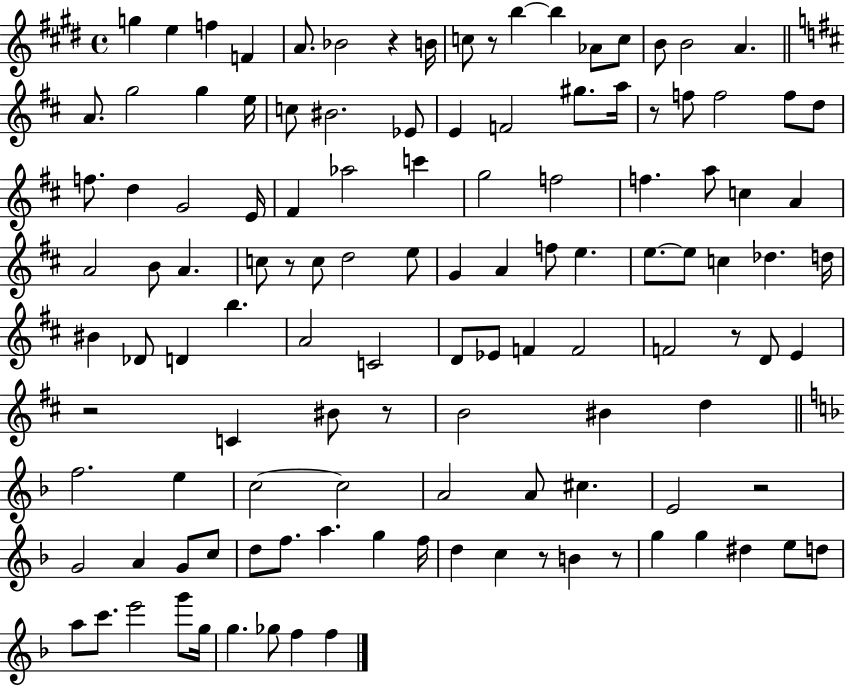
{
  \clef treble
  \time 4/4
  \defaultTimeSignature
  \key e \major
  g''4 e''4 f''4 f'4 | a'8. bes'2 r4 b'16 | c''8 r8 b''4~ b''4 aes'8 c''8 | b'8 b'2 a'4. | \break \bar "||" \break \key d \major a'8. g''2 g''4 e''16 | c''8 bis'2. ees'8 | e'4 f'2 gis''8. a''16 | r8 f''8 f''2 f''8 d''8 | \break f''8. d''4 g'2 e'16 | fis'4 aes''2 c'''4 | g''2 f''2 | f''4. a''8 c''4 a'4 | \break a'2 b'8 a'4. | c''8 r8 c''8 d''2 e''8 | g'4 a'4 f''8 e''4. | e''8.~ e''8 c''4 des''4. d''16 | \break bis'4 des'8 d'4 b''4. | a'2 c'2 | d'8 ees'8 f'4 f'2 | f'2 r8 d'8 e'4 | \break r2 c'4 bis'8 r8 | b'2 bis'4 d''4 | \bar "||" \break \key f \major f''2. e''4 | c''2~ c''2 | a'2 a'8 cis''4. | e'2 r2 | \break g'2 a'4 g'8 c''8 | d''8 f''8. a''4. g''4 f''16 | d''4 c''4 r8 b'4 r8 | g''4 g''4 dis''4 e''8 d''8 | \break a''8 c'''8. e'''2 g'''8 g''16 | g''4. ges''8 f''4 f''4 | \bar "|."
}